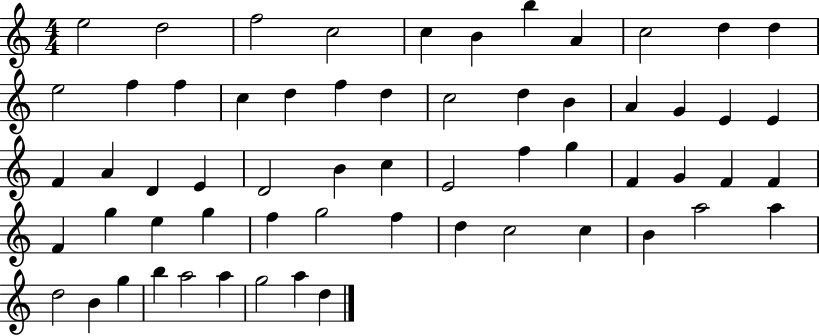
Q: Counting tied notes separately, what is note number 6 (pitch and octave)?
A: B4